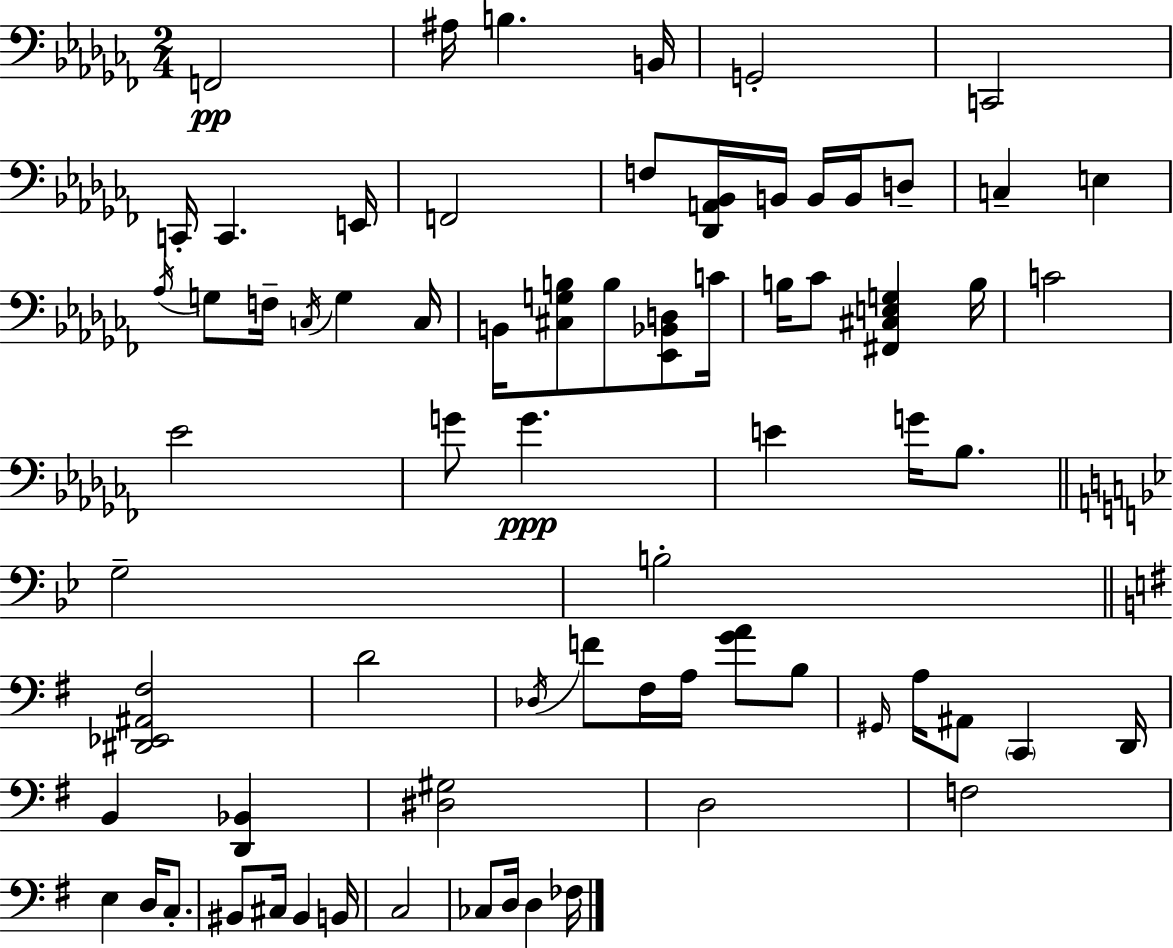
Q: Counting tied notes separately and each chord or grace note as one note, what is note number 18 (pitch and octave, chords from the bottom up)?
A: E3